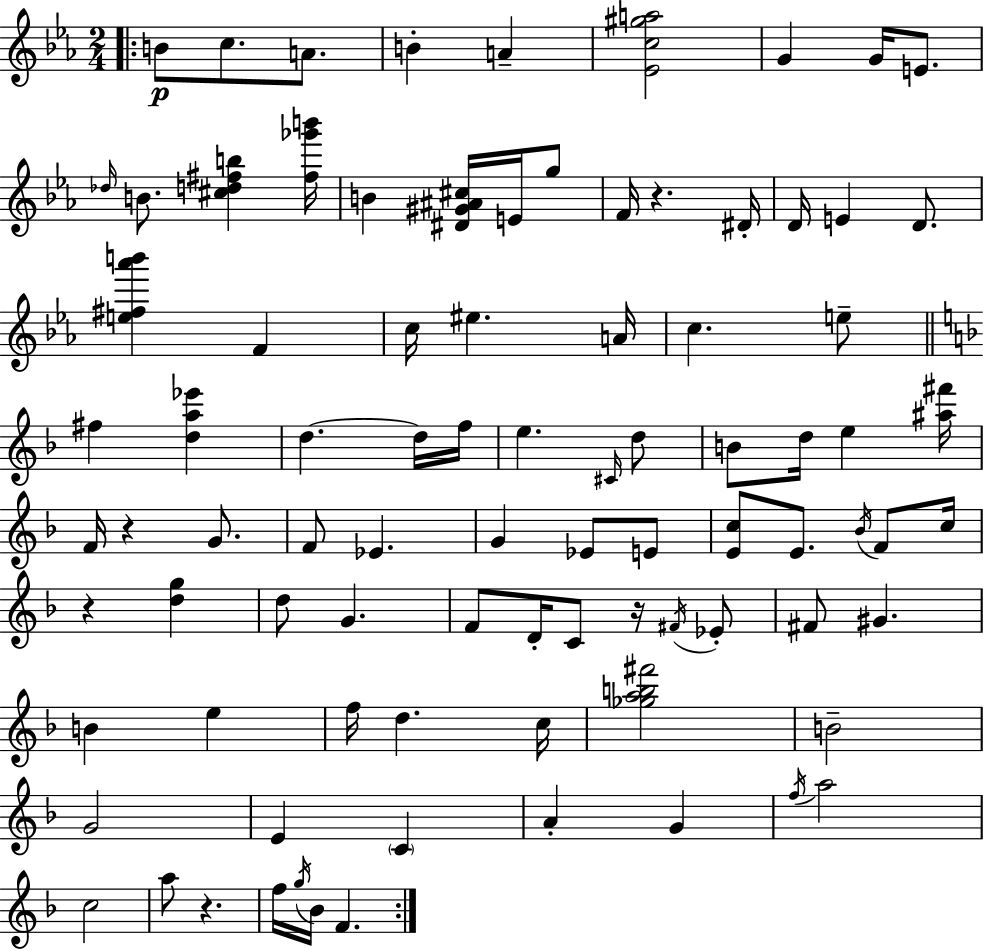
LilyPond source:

{
  \clef treble
  \numericTimeSignature
  \time 2/4
  \key ees \major
  \repeat volta 2 { \bar ".|:" b'8\p c''8. a'8. | b'4-. a'4-- | <ees' c'' gis'' a''>2 | g'4 g'16 e'8. | \break \grace { des''16 } b'8. <cis'' d'' fis'' b''>4 <fis'' ges''' b'''>16 | b'4 <dis' gis' ais' cis''>16 e'16 g''8 | f'16 r4. dis'16-. | d'16 e'4 d'8. | \break <e'' fis'' aes''' b'''>4 f'4 | c''16 eis''4. a'16 | c''4. e''8-- | \bar "||" \break \key f \major fis''4 <d'' a'' ees'''>4 | d''4.~ d''16 f''16 | e''4. \grace { cis'16 } d''8 | b'8 d''16 e''4 <ais'' fis'''>16 | \break f'16 r4 g'8. | f'8 ees'4. | g'4 ees'8 e'8 | <e' c''>8 e'8. \acciaccatura { bes'16 } f'8 c''16 | \break r4 <d'' g''>4 | d''8 g'4. | f'8 d'16-. c'8 r16 \acciaccatura { fis'16 } ees'8-. | fis'8 gis'4. | \break b'4 e''4 | f''16 d''4. c''16 | <ges'' a'' b'' fis'''>2 | b'2-- | \break g'2 | e'4 \parenthesize c'4 | a'4-. g'4 | \acciaccatura { f''16 } a''2 | \break c''2 | a''8 r4. | f''16 \acciaccatura { g''16 } bes'16 f'4. | }
}